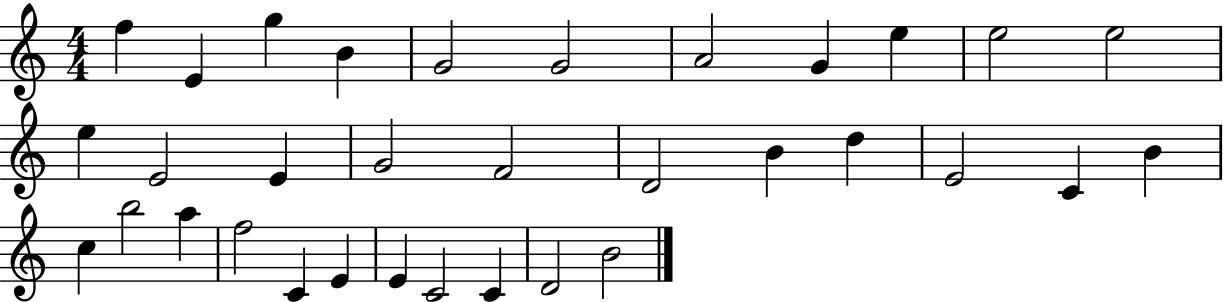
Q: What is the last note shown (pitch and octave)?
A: B4